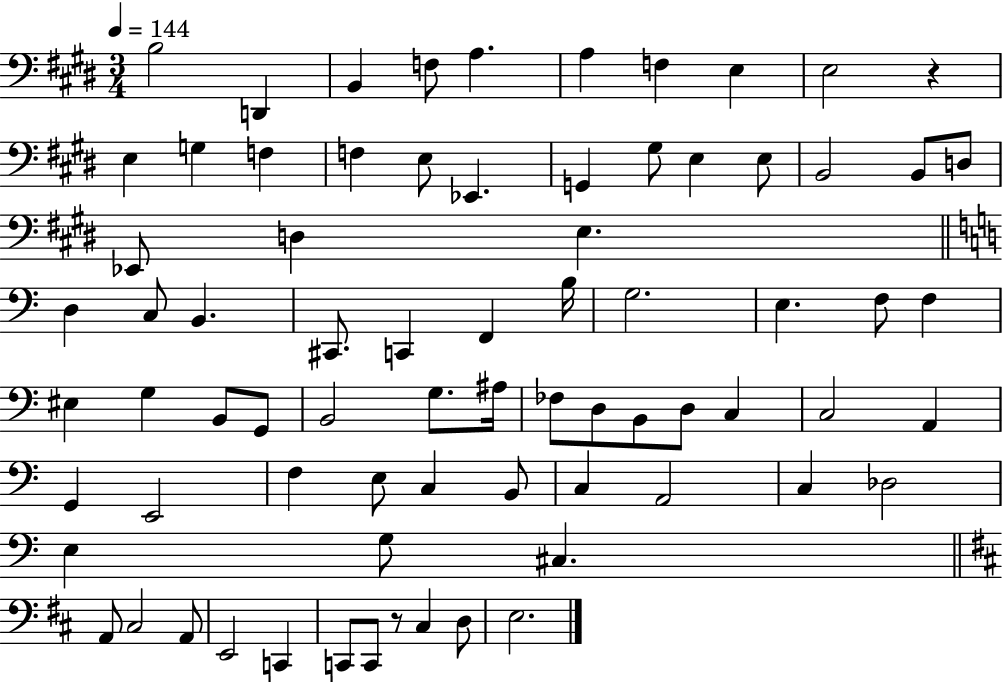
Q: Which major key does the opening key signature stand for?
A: E major